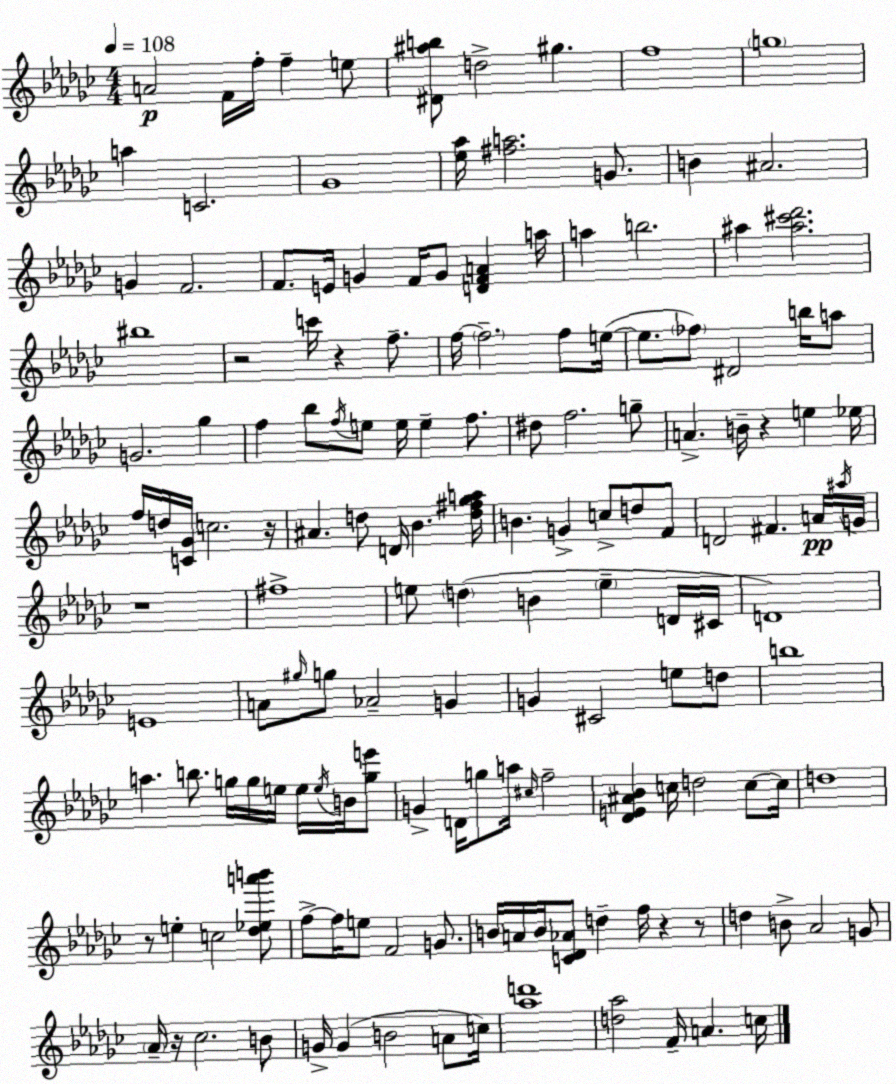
X:1
T:
M:4/4
L:1/8
Q:1/4=108
K:Ebm
!p!=A4 F/2 .f/2 !tenuto!f2 =e | [^D^a=b] !accent!=d4 ^g3 | f8 | =g8 |
=a2 =C6 | G8 | [ea]/2 [^f=a]6 =G3/2 | =B2 ^A6 |
=G2 F6 | F3/2 =E/2 =G2 F/2 =G [=DF=A]2 =a/2 | =a2 =b6 | ^a2 [^a^c'd']6 |
^b8 | z4 =c'/2 z2 !tenuto!f3/2 | f/2- !tenuto!f6 f (=e/2- | =e3/2 _f) ^D4 =b/2 =a |
=G6 _g2 | f2 b {/f/2} =e =e/2 !tenuto!=e2 f3/2 | ^d f6 !tenuto!=g | !accent!=A3 !tenuto!=B/2 z2 =e2 _e/2 |
f/2 =d/2 [=CG]/2 =c6 z/2 | ^A3 =d =D/2 B3 [=d^fg=a]/2 | =B3 !accent!=G2 !accent!=c =d F | =D4 ^F3 !pp!=A/2 {/^a/2} =G/2 |
z8 | !accent!^f8 | =e (=d2 =B2 !tenuto!=e2 =D/2 ^C/2 | =D8) |
=E8 | =A {^g/2} =g !tenuto!_A4 =G2 | =G2 ^C4 =e =d | =b8 |
=a3 =b3/2 =g/2 =g/2 =e/2 =e/2 {/=e/2} =B/2 [=g=e'] | !accent!=G2 =D/2 =g =a/2 {^c/2} !tenuto!f4 | [D=E^AB]2 =c/2 =d4 =c- =c/2 | =d8 |
z .=e2 =c4 [d_e=a'=b'] | !accent!f- f/2 =e F4 =G3/2 | =B/2 =A/2 =B/2 [=CD_A] !tenuto!=d2 f/2 z2 z | =d2 !accent!=B A4 =G |
!tenuto!A/2 z/2 c6 =B | !accent!=G/2 (=G2 =B4 =A =c/2) | [a=d']8 | [=da]4 !tenuto!F/2 =A3 =c/2 |]